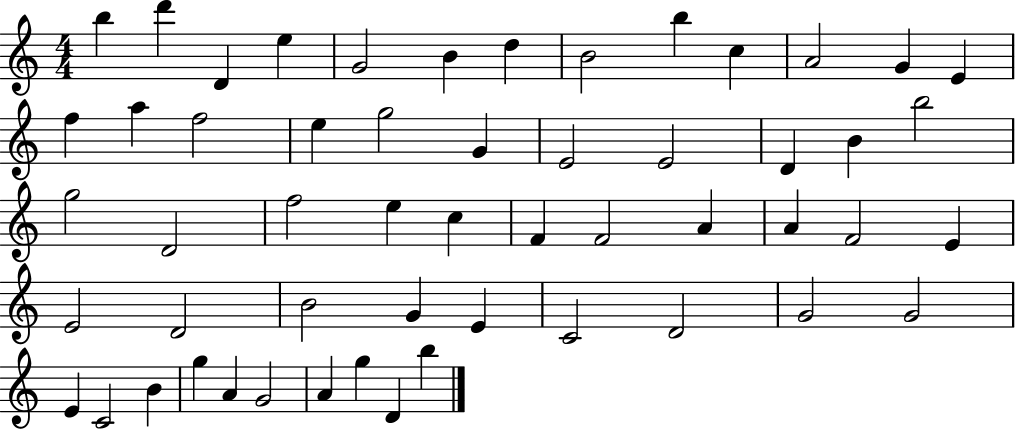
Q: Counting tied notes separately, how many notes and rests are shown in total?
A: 54